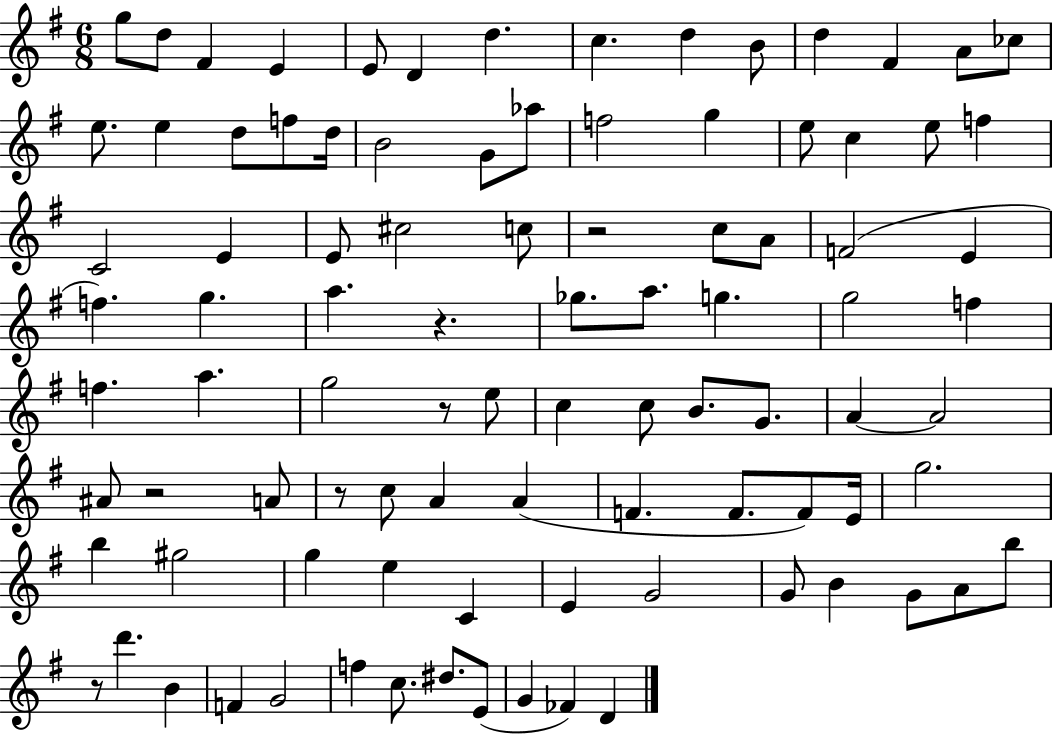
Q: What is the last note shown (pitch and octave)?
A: D4